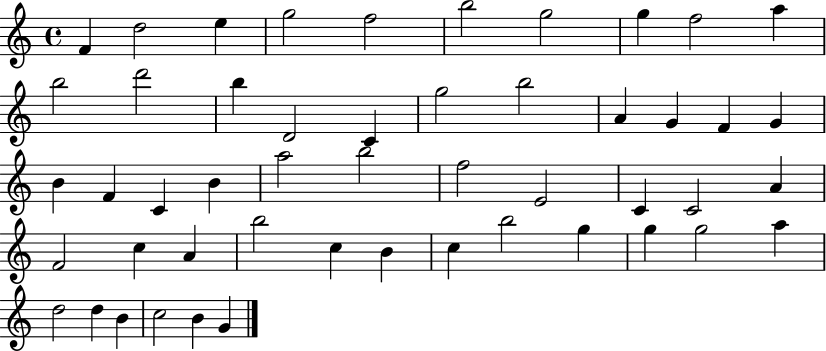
F4/q D5/h E5/q G5/h F5/h B5/h G5/h G5/q F5/h A5/q B5/h D6/h B5/q D4/h C4/q G5/h B5/h A4/q G4/q F4/q G4/q B4/q F4/q C4/q B4/q A5/h B5/h F5/h E4/h C4/q C4/h A4/q F4/h C5/q A4/q B5/h C5/q B4/q C5/q B5/h G5/q G5/q G5/h A5/q D5/h D5/q B4/q C5/h B4/q G4/q